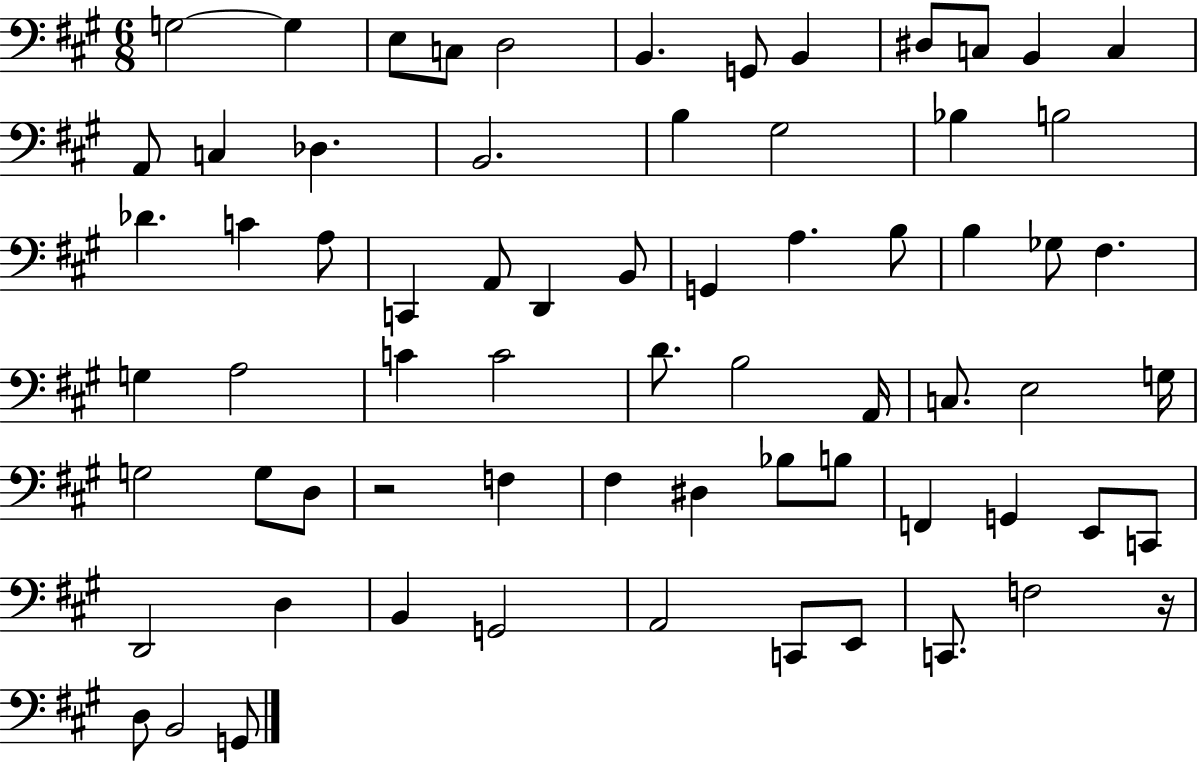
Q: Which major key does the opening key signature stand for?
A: A major